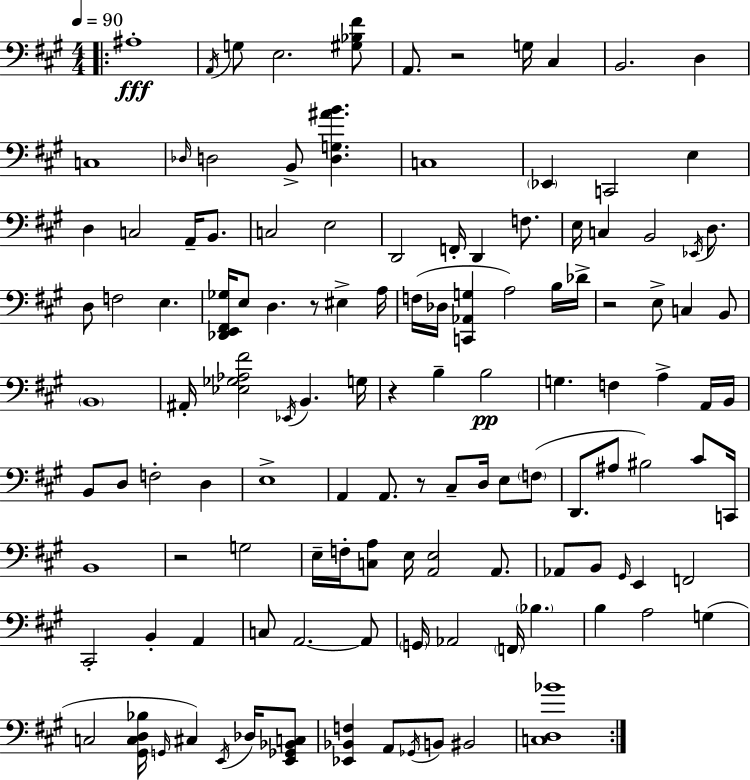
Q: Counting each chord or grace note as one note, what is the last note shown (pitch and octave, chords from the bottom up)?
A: [C3,D3,Bb4]